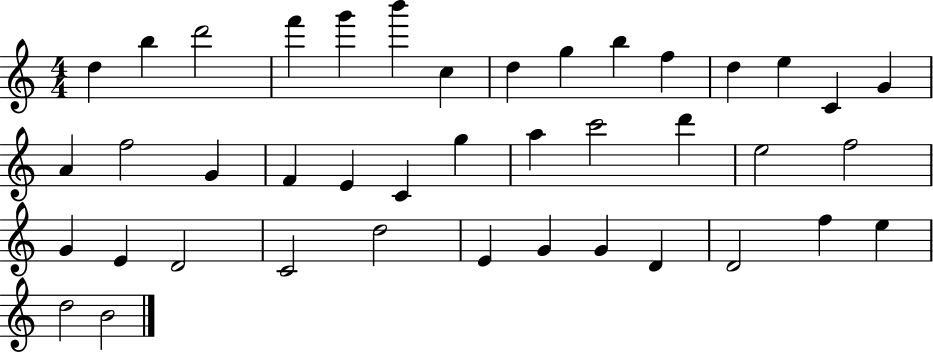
X:1
T:
M:4/4
L:1/8
K:C
d2 b2 d'4 | f'2 g'2 b'2 c2 | d2 g2 b2 f2 | d2 e2 C2 G2 |
A2 f4 G2 | F2 E2 C2 g2 | a2 c'4 d'2 | e4 f4 |
G2 E2 D4 | C4 d4 | E2 G2 G2 D2 | D4 f2 e2 |
d4 B4 |]